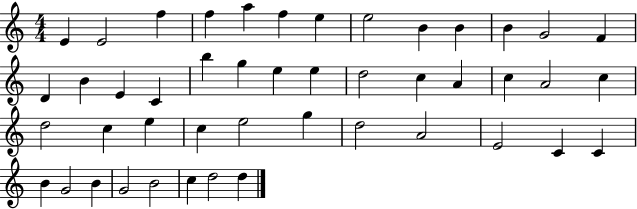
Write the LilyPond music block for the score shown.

{
  \clef treble
  \numericTimeSignature
  \time 4/4
  \key c \major
  e'4 e'2 f''4 | f''4 a''4 f''4 e''4 | e''2 b'4 b'4 | b'4 g'2 f'4 | \break d'4 b'4 e'4 c'4 | b''4 g''4 e''4 e''4 | d''2 c''4 a'4 | c''4 a'2 c''4 | \break d''2 c''4 e''4 | c''4 e''2 g''4 | d''2 a'2 | e'2 c'4 c'4 | \break b'4 g'2 b'4 | g'2 b'2 | c''4 d''2 d''4 | \bar "|."
}